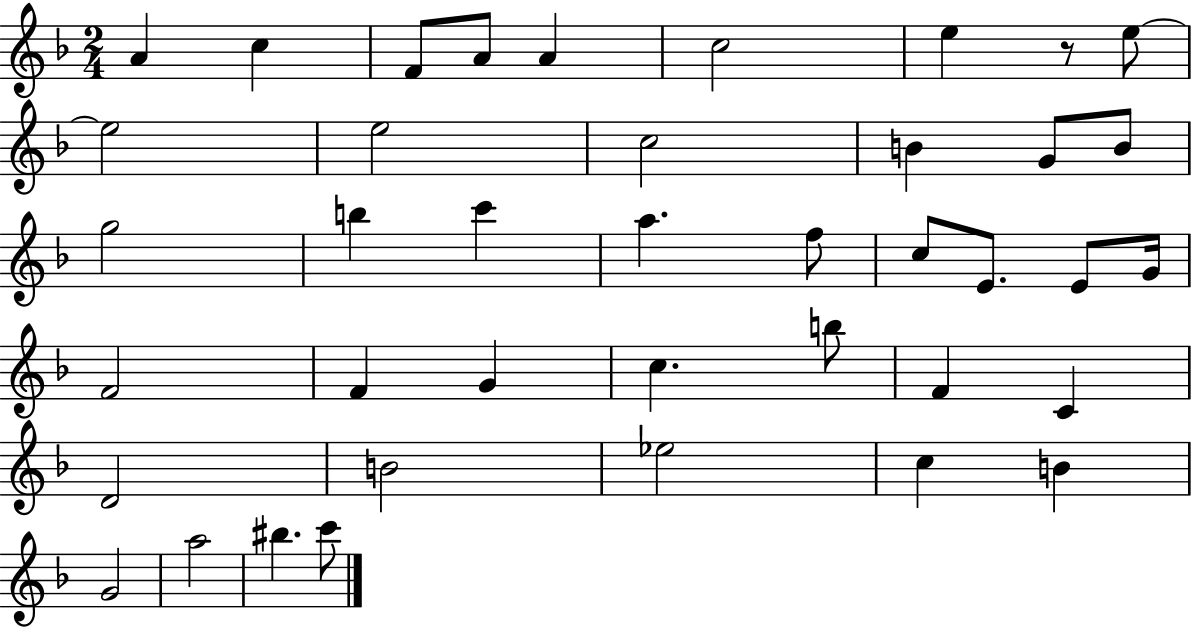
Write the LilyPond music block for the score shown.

{
  \clef treble
  \numericTimeSignature
  \time 2/4
  \key f \major
  a'4 c''4 | f'8 a'8 a'4 | c''2 | e''4 r8 e''8~ | \break e''2 | e''2 | c''2 | b'4 g'8 b'8 | \break g''2 | b''4 c'''4 | a''4. f''8 | c''8 e'8. e'8 g'16 | \break f'2 | f'4 g'4 | c''4. b''8 | f'4 c'4 | \break d'2 | b'2 | ees''2 | c''4 b'4 | \break g'2 | a''2 | bis''4. c'''8 | \bar "|."
}